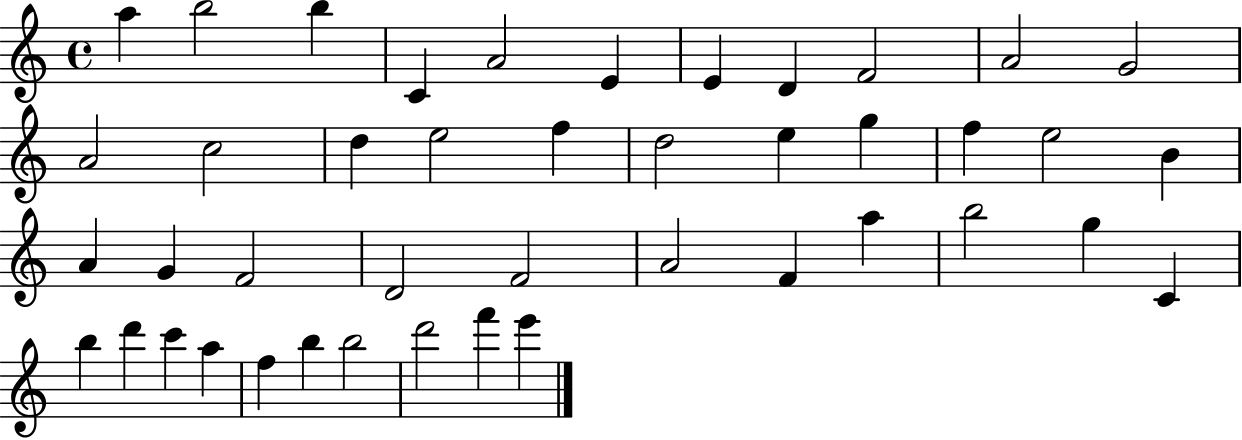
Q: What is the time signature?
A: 4/4